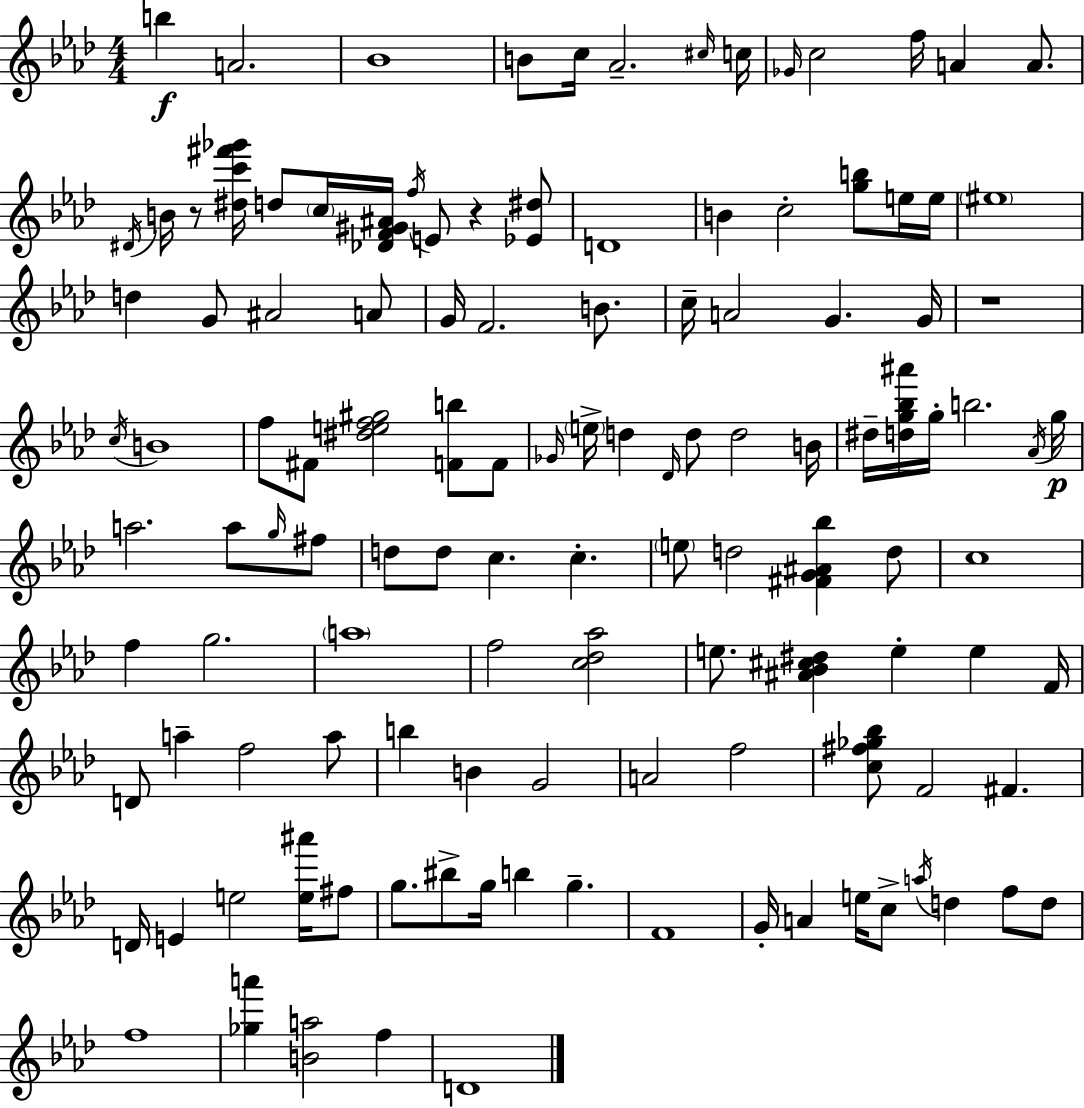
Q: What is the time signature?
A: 4/4